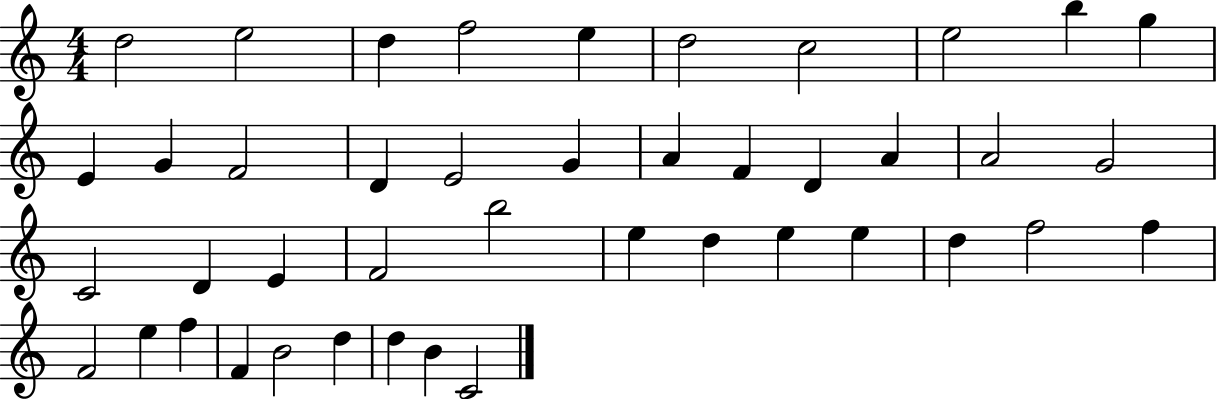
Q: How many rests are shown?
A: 0